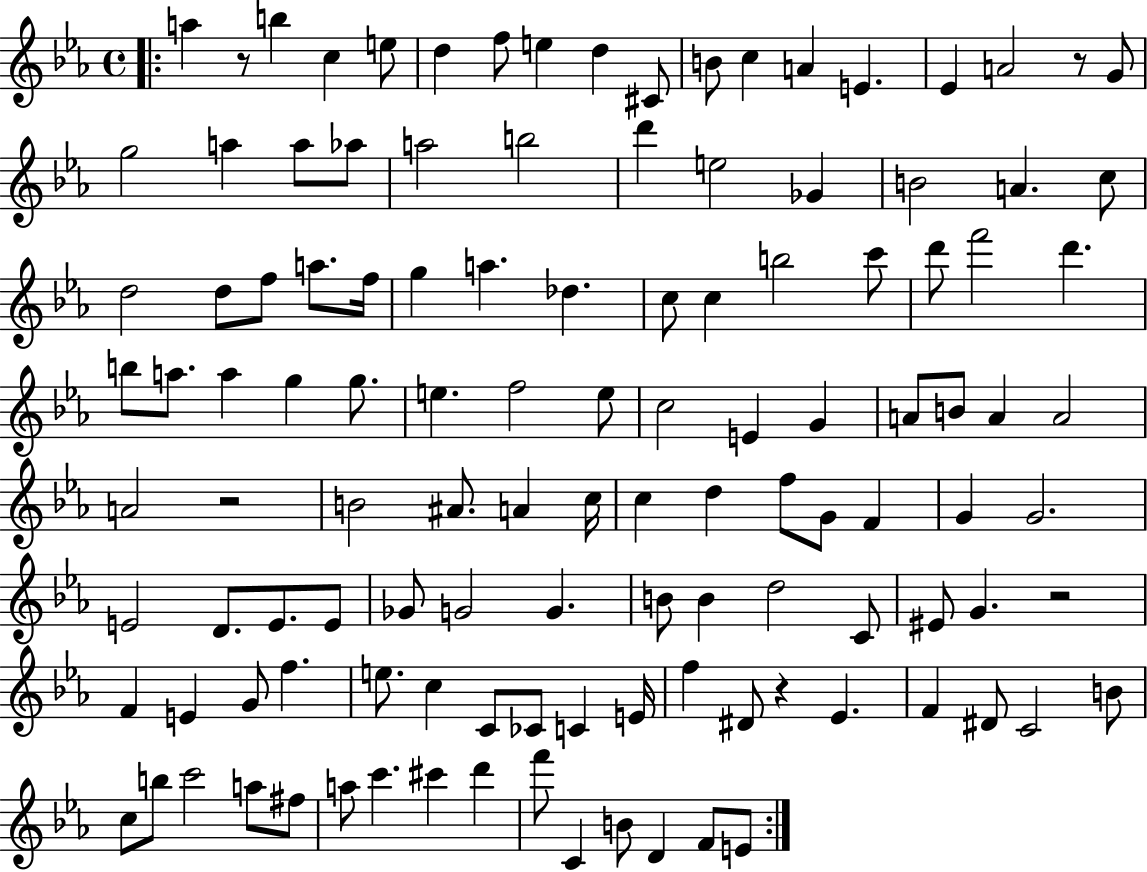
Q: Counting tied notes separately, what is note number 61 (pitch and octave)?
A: A#4